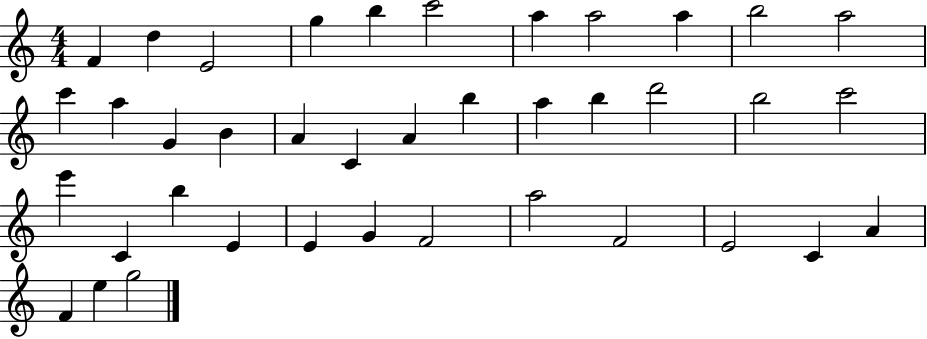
F4/q D5/q E4/h G5/q B5/q C6/h A5/q A5/h A5/q B5/h A5/h C6/q A5/q G4/q B4/q A4/q C4/q A4/q B5/q A5/q B5/q D6/h B5/h C6/h E6/q C4/q B5/q E4/q E4/q G4/q F4/h A5/h F4/h E4/h C4/q A4/q F4/q E5/q G5/h